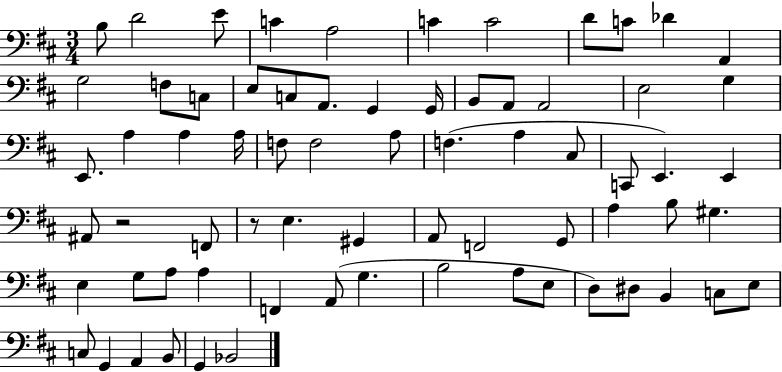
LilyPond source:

{
  \clef bass
  \numericTimeSignature
  \time 3/4
  \key d \major
  b8 d'2 e'8 | c'4 a2 | c'4 c'2 | d'8 c'8 des'4 a,4 | \break g2 f8 c8 | e8 c8 a,8. g,4 g,16 | b,8 a,8 a,2 | e2 g4 | \break e,8. a4 a4 a16 | f8 f2 a8 | f4.( a4 cis8 | c,8 e,4.) e,4 | \break ais,8 r2 f,8 | r8 e4. gis,4 | a,8 f,2 g,8 | a4 b8 gis4. | \break e4 g8 a8 a4 | f,4 a,8( g4. | b2 a8 e8 | d8) dis8 b,4 c8 e8 | \break c8 g,4 a,4 b,8 | g,4 bes,2 | \bar "|."
}